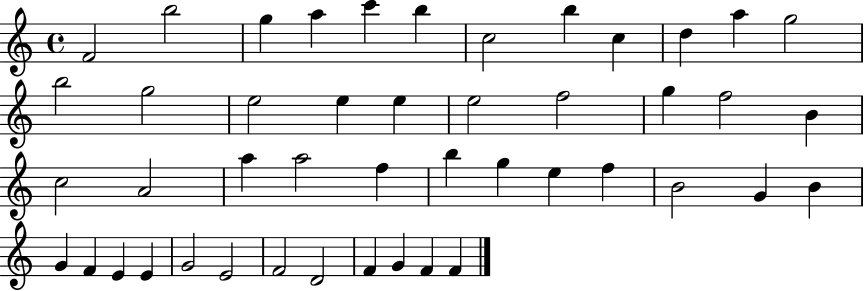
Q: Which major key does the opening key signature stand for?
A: C major